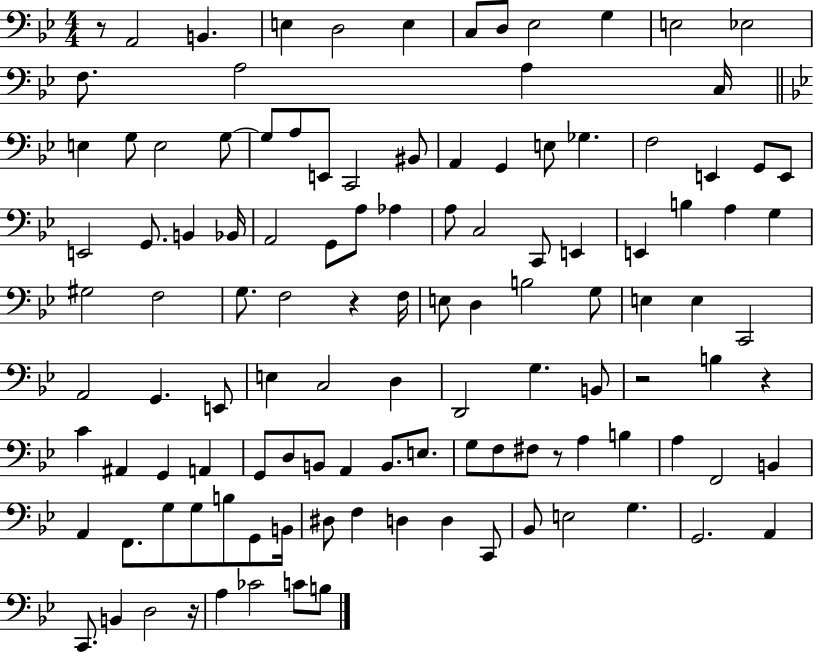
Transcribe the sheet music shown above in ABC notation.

X:1
T:
M:4/4
L:1/8
K:Bb clef=bass
z A,,4 =B,,3 | =E,2 D,4 =E,2 | C, D, E,4 G,2 | =E,4 _E,4 |
F,3/2 A,4 A,2 C,/2 ||
K:Bb clef=bass
=E,2 G, =E,4 G,- | G, A, =E,, C,,4 ^B,, | A,,2 G,,2 =E, _G,3 | F,4 =E,,2 G,, =E,, |
=E,,4 G,,3/2 =B,,2 _B,,/2 | A,,4 G,, A, _A,2 | A, C,4 C,, =E,,2 | =E,,2 =B,2 A,2 G,2 |
^G,4 F,4 | G,3/2 F,4 z2 F,/2 | =E, D,2 =B,4 G, | =E,2 =E,2 C,,4 |
A,,4 G,,3 =E,, | =E,2 C,4 D,2 | D,,4 G,3 =B,, | z4 =B,2 z2 |
C2 ^A,,2 G,,2 =A,,2 | G,, D, =B,, A,,2 =B,,3/2 =E,3/2 | G, F, ^F, z A,2 =B,2 | A,2 F,,4 =B,,2 |
A,,2 F,,3/2 G, G, =B, G,, =B,,/2 | ^D, F,2 =D,2 =D,2 C,, | B,, =E,4 G,3 | G,,6 A,,2 |
C,,3/2 =B,,2 D,4 z/2 | A,2 _C4 =C =B, |]